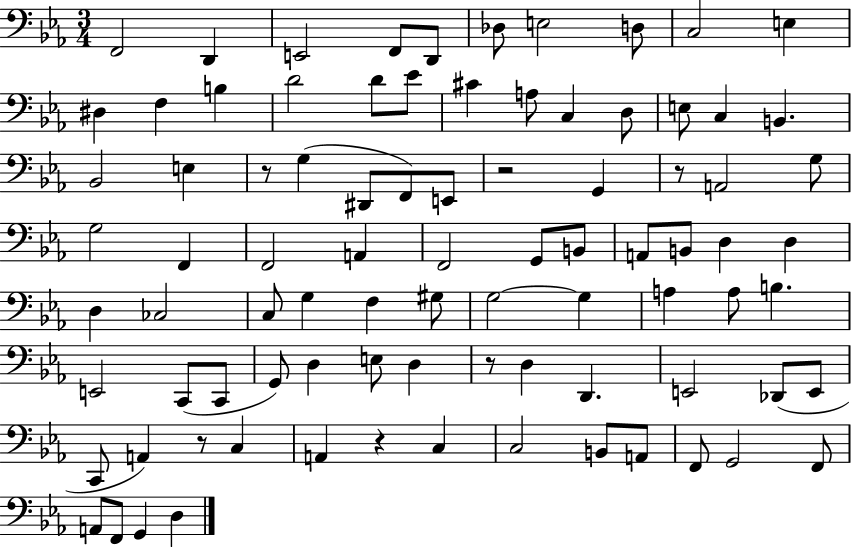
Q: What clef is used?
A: bass